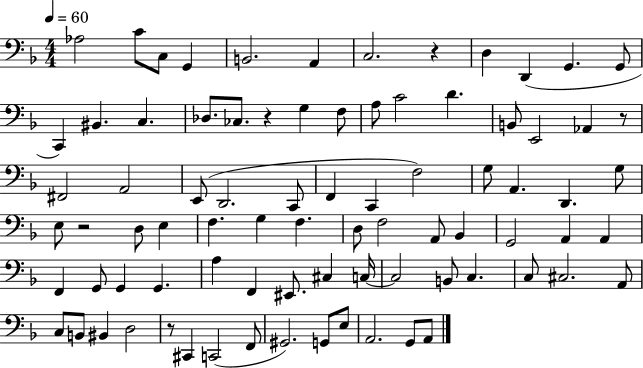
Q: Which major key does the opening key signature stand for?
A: F major